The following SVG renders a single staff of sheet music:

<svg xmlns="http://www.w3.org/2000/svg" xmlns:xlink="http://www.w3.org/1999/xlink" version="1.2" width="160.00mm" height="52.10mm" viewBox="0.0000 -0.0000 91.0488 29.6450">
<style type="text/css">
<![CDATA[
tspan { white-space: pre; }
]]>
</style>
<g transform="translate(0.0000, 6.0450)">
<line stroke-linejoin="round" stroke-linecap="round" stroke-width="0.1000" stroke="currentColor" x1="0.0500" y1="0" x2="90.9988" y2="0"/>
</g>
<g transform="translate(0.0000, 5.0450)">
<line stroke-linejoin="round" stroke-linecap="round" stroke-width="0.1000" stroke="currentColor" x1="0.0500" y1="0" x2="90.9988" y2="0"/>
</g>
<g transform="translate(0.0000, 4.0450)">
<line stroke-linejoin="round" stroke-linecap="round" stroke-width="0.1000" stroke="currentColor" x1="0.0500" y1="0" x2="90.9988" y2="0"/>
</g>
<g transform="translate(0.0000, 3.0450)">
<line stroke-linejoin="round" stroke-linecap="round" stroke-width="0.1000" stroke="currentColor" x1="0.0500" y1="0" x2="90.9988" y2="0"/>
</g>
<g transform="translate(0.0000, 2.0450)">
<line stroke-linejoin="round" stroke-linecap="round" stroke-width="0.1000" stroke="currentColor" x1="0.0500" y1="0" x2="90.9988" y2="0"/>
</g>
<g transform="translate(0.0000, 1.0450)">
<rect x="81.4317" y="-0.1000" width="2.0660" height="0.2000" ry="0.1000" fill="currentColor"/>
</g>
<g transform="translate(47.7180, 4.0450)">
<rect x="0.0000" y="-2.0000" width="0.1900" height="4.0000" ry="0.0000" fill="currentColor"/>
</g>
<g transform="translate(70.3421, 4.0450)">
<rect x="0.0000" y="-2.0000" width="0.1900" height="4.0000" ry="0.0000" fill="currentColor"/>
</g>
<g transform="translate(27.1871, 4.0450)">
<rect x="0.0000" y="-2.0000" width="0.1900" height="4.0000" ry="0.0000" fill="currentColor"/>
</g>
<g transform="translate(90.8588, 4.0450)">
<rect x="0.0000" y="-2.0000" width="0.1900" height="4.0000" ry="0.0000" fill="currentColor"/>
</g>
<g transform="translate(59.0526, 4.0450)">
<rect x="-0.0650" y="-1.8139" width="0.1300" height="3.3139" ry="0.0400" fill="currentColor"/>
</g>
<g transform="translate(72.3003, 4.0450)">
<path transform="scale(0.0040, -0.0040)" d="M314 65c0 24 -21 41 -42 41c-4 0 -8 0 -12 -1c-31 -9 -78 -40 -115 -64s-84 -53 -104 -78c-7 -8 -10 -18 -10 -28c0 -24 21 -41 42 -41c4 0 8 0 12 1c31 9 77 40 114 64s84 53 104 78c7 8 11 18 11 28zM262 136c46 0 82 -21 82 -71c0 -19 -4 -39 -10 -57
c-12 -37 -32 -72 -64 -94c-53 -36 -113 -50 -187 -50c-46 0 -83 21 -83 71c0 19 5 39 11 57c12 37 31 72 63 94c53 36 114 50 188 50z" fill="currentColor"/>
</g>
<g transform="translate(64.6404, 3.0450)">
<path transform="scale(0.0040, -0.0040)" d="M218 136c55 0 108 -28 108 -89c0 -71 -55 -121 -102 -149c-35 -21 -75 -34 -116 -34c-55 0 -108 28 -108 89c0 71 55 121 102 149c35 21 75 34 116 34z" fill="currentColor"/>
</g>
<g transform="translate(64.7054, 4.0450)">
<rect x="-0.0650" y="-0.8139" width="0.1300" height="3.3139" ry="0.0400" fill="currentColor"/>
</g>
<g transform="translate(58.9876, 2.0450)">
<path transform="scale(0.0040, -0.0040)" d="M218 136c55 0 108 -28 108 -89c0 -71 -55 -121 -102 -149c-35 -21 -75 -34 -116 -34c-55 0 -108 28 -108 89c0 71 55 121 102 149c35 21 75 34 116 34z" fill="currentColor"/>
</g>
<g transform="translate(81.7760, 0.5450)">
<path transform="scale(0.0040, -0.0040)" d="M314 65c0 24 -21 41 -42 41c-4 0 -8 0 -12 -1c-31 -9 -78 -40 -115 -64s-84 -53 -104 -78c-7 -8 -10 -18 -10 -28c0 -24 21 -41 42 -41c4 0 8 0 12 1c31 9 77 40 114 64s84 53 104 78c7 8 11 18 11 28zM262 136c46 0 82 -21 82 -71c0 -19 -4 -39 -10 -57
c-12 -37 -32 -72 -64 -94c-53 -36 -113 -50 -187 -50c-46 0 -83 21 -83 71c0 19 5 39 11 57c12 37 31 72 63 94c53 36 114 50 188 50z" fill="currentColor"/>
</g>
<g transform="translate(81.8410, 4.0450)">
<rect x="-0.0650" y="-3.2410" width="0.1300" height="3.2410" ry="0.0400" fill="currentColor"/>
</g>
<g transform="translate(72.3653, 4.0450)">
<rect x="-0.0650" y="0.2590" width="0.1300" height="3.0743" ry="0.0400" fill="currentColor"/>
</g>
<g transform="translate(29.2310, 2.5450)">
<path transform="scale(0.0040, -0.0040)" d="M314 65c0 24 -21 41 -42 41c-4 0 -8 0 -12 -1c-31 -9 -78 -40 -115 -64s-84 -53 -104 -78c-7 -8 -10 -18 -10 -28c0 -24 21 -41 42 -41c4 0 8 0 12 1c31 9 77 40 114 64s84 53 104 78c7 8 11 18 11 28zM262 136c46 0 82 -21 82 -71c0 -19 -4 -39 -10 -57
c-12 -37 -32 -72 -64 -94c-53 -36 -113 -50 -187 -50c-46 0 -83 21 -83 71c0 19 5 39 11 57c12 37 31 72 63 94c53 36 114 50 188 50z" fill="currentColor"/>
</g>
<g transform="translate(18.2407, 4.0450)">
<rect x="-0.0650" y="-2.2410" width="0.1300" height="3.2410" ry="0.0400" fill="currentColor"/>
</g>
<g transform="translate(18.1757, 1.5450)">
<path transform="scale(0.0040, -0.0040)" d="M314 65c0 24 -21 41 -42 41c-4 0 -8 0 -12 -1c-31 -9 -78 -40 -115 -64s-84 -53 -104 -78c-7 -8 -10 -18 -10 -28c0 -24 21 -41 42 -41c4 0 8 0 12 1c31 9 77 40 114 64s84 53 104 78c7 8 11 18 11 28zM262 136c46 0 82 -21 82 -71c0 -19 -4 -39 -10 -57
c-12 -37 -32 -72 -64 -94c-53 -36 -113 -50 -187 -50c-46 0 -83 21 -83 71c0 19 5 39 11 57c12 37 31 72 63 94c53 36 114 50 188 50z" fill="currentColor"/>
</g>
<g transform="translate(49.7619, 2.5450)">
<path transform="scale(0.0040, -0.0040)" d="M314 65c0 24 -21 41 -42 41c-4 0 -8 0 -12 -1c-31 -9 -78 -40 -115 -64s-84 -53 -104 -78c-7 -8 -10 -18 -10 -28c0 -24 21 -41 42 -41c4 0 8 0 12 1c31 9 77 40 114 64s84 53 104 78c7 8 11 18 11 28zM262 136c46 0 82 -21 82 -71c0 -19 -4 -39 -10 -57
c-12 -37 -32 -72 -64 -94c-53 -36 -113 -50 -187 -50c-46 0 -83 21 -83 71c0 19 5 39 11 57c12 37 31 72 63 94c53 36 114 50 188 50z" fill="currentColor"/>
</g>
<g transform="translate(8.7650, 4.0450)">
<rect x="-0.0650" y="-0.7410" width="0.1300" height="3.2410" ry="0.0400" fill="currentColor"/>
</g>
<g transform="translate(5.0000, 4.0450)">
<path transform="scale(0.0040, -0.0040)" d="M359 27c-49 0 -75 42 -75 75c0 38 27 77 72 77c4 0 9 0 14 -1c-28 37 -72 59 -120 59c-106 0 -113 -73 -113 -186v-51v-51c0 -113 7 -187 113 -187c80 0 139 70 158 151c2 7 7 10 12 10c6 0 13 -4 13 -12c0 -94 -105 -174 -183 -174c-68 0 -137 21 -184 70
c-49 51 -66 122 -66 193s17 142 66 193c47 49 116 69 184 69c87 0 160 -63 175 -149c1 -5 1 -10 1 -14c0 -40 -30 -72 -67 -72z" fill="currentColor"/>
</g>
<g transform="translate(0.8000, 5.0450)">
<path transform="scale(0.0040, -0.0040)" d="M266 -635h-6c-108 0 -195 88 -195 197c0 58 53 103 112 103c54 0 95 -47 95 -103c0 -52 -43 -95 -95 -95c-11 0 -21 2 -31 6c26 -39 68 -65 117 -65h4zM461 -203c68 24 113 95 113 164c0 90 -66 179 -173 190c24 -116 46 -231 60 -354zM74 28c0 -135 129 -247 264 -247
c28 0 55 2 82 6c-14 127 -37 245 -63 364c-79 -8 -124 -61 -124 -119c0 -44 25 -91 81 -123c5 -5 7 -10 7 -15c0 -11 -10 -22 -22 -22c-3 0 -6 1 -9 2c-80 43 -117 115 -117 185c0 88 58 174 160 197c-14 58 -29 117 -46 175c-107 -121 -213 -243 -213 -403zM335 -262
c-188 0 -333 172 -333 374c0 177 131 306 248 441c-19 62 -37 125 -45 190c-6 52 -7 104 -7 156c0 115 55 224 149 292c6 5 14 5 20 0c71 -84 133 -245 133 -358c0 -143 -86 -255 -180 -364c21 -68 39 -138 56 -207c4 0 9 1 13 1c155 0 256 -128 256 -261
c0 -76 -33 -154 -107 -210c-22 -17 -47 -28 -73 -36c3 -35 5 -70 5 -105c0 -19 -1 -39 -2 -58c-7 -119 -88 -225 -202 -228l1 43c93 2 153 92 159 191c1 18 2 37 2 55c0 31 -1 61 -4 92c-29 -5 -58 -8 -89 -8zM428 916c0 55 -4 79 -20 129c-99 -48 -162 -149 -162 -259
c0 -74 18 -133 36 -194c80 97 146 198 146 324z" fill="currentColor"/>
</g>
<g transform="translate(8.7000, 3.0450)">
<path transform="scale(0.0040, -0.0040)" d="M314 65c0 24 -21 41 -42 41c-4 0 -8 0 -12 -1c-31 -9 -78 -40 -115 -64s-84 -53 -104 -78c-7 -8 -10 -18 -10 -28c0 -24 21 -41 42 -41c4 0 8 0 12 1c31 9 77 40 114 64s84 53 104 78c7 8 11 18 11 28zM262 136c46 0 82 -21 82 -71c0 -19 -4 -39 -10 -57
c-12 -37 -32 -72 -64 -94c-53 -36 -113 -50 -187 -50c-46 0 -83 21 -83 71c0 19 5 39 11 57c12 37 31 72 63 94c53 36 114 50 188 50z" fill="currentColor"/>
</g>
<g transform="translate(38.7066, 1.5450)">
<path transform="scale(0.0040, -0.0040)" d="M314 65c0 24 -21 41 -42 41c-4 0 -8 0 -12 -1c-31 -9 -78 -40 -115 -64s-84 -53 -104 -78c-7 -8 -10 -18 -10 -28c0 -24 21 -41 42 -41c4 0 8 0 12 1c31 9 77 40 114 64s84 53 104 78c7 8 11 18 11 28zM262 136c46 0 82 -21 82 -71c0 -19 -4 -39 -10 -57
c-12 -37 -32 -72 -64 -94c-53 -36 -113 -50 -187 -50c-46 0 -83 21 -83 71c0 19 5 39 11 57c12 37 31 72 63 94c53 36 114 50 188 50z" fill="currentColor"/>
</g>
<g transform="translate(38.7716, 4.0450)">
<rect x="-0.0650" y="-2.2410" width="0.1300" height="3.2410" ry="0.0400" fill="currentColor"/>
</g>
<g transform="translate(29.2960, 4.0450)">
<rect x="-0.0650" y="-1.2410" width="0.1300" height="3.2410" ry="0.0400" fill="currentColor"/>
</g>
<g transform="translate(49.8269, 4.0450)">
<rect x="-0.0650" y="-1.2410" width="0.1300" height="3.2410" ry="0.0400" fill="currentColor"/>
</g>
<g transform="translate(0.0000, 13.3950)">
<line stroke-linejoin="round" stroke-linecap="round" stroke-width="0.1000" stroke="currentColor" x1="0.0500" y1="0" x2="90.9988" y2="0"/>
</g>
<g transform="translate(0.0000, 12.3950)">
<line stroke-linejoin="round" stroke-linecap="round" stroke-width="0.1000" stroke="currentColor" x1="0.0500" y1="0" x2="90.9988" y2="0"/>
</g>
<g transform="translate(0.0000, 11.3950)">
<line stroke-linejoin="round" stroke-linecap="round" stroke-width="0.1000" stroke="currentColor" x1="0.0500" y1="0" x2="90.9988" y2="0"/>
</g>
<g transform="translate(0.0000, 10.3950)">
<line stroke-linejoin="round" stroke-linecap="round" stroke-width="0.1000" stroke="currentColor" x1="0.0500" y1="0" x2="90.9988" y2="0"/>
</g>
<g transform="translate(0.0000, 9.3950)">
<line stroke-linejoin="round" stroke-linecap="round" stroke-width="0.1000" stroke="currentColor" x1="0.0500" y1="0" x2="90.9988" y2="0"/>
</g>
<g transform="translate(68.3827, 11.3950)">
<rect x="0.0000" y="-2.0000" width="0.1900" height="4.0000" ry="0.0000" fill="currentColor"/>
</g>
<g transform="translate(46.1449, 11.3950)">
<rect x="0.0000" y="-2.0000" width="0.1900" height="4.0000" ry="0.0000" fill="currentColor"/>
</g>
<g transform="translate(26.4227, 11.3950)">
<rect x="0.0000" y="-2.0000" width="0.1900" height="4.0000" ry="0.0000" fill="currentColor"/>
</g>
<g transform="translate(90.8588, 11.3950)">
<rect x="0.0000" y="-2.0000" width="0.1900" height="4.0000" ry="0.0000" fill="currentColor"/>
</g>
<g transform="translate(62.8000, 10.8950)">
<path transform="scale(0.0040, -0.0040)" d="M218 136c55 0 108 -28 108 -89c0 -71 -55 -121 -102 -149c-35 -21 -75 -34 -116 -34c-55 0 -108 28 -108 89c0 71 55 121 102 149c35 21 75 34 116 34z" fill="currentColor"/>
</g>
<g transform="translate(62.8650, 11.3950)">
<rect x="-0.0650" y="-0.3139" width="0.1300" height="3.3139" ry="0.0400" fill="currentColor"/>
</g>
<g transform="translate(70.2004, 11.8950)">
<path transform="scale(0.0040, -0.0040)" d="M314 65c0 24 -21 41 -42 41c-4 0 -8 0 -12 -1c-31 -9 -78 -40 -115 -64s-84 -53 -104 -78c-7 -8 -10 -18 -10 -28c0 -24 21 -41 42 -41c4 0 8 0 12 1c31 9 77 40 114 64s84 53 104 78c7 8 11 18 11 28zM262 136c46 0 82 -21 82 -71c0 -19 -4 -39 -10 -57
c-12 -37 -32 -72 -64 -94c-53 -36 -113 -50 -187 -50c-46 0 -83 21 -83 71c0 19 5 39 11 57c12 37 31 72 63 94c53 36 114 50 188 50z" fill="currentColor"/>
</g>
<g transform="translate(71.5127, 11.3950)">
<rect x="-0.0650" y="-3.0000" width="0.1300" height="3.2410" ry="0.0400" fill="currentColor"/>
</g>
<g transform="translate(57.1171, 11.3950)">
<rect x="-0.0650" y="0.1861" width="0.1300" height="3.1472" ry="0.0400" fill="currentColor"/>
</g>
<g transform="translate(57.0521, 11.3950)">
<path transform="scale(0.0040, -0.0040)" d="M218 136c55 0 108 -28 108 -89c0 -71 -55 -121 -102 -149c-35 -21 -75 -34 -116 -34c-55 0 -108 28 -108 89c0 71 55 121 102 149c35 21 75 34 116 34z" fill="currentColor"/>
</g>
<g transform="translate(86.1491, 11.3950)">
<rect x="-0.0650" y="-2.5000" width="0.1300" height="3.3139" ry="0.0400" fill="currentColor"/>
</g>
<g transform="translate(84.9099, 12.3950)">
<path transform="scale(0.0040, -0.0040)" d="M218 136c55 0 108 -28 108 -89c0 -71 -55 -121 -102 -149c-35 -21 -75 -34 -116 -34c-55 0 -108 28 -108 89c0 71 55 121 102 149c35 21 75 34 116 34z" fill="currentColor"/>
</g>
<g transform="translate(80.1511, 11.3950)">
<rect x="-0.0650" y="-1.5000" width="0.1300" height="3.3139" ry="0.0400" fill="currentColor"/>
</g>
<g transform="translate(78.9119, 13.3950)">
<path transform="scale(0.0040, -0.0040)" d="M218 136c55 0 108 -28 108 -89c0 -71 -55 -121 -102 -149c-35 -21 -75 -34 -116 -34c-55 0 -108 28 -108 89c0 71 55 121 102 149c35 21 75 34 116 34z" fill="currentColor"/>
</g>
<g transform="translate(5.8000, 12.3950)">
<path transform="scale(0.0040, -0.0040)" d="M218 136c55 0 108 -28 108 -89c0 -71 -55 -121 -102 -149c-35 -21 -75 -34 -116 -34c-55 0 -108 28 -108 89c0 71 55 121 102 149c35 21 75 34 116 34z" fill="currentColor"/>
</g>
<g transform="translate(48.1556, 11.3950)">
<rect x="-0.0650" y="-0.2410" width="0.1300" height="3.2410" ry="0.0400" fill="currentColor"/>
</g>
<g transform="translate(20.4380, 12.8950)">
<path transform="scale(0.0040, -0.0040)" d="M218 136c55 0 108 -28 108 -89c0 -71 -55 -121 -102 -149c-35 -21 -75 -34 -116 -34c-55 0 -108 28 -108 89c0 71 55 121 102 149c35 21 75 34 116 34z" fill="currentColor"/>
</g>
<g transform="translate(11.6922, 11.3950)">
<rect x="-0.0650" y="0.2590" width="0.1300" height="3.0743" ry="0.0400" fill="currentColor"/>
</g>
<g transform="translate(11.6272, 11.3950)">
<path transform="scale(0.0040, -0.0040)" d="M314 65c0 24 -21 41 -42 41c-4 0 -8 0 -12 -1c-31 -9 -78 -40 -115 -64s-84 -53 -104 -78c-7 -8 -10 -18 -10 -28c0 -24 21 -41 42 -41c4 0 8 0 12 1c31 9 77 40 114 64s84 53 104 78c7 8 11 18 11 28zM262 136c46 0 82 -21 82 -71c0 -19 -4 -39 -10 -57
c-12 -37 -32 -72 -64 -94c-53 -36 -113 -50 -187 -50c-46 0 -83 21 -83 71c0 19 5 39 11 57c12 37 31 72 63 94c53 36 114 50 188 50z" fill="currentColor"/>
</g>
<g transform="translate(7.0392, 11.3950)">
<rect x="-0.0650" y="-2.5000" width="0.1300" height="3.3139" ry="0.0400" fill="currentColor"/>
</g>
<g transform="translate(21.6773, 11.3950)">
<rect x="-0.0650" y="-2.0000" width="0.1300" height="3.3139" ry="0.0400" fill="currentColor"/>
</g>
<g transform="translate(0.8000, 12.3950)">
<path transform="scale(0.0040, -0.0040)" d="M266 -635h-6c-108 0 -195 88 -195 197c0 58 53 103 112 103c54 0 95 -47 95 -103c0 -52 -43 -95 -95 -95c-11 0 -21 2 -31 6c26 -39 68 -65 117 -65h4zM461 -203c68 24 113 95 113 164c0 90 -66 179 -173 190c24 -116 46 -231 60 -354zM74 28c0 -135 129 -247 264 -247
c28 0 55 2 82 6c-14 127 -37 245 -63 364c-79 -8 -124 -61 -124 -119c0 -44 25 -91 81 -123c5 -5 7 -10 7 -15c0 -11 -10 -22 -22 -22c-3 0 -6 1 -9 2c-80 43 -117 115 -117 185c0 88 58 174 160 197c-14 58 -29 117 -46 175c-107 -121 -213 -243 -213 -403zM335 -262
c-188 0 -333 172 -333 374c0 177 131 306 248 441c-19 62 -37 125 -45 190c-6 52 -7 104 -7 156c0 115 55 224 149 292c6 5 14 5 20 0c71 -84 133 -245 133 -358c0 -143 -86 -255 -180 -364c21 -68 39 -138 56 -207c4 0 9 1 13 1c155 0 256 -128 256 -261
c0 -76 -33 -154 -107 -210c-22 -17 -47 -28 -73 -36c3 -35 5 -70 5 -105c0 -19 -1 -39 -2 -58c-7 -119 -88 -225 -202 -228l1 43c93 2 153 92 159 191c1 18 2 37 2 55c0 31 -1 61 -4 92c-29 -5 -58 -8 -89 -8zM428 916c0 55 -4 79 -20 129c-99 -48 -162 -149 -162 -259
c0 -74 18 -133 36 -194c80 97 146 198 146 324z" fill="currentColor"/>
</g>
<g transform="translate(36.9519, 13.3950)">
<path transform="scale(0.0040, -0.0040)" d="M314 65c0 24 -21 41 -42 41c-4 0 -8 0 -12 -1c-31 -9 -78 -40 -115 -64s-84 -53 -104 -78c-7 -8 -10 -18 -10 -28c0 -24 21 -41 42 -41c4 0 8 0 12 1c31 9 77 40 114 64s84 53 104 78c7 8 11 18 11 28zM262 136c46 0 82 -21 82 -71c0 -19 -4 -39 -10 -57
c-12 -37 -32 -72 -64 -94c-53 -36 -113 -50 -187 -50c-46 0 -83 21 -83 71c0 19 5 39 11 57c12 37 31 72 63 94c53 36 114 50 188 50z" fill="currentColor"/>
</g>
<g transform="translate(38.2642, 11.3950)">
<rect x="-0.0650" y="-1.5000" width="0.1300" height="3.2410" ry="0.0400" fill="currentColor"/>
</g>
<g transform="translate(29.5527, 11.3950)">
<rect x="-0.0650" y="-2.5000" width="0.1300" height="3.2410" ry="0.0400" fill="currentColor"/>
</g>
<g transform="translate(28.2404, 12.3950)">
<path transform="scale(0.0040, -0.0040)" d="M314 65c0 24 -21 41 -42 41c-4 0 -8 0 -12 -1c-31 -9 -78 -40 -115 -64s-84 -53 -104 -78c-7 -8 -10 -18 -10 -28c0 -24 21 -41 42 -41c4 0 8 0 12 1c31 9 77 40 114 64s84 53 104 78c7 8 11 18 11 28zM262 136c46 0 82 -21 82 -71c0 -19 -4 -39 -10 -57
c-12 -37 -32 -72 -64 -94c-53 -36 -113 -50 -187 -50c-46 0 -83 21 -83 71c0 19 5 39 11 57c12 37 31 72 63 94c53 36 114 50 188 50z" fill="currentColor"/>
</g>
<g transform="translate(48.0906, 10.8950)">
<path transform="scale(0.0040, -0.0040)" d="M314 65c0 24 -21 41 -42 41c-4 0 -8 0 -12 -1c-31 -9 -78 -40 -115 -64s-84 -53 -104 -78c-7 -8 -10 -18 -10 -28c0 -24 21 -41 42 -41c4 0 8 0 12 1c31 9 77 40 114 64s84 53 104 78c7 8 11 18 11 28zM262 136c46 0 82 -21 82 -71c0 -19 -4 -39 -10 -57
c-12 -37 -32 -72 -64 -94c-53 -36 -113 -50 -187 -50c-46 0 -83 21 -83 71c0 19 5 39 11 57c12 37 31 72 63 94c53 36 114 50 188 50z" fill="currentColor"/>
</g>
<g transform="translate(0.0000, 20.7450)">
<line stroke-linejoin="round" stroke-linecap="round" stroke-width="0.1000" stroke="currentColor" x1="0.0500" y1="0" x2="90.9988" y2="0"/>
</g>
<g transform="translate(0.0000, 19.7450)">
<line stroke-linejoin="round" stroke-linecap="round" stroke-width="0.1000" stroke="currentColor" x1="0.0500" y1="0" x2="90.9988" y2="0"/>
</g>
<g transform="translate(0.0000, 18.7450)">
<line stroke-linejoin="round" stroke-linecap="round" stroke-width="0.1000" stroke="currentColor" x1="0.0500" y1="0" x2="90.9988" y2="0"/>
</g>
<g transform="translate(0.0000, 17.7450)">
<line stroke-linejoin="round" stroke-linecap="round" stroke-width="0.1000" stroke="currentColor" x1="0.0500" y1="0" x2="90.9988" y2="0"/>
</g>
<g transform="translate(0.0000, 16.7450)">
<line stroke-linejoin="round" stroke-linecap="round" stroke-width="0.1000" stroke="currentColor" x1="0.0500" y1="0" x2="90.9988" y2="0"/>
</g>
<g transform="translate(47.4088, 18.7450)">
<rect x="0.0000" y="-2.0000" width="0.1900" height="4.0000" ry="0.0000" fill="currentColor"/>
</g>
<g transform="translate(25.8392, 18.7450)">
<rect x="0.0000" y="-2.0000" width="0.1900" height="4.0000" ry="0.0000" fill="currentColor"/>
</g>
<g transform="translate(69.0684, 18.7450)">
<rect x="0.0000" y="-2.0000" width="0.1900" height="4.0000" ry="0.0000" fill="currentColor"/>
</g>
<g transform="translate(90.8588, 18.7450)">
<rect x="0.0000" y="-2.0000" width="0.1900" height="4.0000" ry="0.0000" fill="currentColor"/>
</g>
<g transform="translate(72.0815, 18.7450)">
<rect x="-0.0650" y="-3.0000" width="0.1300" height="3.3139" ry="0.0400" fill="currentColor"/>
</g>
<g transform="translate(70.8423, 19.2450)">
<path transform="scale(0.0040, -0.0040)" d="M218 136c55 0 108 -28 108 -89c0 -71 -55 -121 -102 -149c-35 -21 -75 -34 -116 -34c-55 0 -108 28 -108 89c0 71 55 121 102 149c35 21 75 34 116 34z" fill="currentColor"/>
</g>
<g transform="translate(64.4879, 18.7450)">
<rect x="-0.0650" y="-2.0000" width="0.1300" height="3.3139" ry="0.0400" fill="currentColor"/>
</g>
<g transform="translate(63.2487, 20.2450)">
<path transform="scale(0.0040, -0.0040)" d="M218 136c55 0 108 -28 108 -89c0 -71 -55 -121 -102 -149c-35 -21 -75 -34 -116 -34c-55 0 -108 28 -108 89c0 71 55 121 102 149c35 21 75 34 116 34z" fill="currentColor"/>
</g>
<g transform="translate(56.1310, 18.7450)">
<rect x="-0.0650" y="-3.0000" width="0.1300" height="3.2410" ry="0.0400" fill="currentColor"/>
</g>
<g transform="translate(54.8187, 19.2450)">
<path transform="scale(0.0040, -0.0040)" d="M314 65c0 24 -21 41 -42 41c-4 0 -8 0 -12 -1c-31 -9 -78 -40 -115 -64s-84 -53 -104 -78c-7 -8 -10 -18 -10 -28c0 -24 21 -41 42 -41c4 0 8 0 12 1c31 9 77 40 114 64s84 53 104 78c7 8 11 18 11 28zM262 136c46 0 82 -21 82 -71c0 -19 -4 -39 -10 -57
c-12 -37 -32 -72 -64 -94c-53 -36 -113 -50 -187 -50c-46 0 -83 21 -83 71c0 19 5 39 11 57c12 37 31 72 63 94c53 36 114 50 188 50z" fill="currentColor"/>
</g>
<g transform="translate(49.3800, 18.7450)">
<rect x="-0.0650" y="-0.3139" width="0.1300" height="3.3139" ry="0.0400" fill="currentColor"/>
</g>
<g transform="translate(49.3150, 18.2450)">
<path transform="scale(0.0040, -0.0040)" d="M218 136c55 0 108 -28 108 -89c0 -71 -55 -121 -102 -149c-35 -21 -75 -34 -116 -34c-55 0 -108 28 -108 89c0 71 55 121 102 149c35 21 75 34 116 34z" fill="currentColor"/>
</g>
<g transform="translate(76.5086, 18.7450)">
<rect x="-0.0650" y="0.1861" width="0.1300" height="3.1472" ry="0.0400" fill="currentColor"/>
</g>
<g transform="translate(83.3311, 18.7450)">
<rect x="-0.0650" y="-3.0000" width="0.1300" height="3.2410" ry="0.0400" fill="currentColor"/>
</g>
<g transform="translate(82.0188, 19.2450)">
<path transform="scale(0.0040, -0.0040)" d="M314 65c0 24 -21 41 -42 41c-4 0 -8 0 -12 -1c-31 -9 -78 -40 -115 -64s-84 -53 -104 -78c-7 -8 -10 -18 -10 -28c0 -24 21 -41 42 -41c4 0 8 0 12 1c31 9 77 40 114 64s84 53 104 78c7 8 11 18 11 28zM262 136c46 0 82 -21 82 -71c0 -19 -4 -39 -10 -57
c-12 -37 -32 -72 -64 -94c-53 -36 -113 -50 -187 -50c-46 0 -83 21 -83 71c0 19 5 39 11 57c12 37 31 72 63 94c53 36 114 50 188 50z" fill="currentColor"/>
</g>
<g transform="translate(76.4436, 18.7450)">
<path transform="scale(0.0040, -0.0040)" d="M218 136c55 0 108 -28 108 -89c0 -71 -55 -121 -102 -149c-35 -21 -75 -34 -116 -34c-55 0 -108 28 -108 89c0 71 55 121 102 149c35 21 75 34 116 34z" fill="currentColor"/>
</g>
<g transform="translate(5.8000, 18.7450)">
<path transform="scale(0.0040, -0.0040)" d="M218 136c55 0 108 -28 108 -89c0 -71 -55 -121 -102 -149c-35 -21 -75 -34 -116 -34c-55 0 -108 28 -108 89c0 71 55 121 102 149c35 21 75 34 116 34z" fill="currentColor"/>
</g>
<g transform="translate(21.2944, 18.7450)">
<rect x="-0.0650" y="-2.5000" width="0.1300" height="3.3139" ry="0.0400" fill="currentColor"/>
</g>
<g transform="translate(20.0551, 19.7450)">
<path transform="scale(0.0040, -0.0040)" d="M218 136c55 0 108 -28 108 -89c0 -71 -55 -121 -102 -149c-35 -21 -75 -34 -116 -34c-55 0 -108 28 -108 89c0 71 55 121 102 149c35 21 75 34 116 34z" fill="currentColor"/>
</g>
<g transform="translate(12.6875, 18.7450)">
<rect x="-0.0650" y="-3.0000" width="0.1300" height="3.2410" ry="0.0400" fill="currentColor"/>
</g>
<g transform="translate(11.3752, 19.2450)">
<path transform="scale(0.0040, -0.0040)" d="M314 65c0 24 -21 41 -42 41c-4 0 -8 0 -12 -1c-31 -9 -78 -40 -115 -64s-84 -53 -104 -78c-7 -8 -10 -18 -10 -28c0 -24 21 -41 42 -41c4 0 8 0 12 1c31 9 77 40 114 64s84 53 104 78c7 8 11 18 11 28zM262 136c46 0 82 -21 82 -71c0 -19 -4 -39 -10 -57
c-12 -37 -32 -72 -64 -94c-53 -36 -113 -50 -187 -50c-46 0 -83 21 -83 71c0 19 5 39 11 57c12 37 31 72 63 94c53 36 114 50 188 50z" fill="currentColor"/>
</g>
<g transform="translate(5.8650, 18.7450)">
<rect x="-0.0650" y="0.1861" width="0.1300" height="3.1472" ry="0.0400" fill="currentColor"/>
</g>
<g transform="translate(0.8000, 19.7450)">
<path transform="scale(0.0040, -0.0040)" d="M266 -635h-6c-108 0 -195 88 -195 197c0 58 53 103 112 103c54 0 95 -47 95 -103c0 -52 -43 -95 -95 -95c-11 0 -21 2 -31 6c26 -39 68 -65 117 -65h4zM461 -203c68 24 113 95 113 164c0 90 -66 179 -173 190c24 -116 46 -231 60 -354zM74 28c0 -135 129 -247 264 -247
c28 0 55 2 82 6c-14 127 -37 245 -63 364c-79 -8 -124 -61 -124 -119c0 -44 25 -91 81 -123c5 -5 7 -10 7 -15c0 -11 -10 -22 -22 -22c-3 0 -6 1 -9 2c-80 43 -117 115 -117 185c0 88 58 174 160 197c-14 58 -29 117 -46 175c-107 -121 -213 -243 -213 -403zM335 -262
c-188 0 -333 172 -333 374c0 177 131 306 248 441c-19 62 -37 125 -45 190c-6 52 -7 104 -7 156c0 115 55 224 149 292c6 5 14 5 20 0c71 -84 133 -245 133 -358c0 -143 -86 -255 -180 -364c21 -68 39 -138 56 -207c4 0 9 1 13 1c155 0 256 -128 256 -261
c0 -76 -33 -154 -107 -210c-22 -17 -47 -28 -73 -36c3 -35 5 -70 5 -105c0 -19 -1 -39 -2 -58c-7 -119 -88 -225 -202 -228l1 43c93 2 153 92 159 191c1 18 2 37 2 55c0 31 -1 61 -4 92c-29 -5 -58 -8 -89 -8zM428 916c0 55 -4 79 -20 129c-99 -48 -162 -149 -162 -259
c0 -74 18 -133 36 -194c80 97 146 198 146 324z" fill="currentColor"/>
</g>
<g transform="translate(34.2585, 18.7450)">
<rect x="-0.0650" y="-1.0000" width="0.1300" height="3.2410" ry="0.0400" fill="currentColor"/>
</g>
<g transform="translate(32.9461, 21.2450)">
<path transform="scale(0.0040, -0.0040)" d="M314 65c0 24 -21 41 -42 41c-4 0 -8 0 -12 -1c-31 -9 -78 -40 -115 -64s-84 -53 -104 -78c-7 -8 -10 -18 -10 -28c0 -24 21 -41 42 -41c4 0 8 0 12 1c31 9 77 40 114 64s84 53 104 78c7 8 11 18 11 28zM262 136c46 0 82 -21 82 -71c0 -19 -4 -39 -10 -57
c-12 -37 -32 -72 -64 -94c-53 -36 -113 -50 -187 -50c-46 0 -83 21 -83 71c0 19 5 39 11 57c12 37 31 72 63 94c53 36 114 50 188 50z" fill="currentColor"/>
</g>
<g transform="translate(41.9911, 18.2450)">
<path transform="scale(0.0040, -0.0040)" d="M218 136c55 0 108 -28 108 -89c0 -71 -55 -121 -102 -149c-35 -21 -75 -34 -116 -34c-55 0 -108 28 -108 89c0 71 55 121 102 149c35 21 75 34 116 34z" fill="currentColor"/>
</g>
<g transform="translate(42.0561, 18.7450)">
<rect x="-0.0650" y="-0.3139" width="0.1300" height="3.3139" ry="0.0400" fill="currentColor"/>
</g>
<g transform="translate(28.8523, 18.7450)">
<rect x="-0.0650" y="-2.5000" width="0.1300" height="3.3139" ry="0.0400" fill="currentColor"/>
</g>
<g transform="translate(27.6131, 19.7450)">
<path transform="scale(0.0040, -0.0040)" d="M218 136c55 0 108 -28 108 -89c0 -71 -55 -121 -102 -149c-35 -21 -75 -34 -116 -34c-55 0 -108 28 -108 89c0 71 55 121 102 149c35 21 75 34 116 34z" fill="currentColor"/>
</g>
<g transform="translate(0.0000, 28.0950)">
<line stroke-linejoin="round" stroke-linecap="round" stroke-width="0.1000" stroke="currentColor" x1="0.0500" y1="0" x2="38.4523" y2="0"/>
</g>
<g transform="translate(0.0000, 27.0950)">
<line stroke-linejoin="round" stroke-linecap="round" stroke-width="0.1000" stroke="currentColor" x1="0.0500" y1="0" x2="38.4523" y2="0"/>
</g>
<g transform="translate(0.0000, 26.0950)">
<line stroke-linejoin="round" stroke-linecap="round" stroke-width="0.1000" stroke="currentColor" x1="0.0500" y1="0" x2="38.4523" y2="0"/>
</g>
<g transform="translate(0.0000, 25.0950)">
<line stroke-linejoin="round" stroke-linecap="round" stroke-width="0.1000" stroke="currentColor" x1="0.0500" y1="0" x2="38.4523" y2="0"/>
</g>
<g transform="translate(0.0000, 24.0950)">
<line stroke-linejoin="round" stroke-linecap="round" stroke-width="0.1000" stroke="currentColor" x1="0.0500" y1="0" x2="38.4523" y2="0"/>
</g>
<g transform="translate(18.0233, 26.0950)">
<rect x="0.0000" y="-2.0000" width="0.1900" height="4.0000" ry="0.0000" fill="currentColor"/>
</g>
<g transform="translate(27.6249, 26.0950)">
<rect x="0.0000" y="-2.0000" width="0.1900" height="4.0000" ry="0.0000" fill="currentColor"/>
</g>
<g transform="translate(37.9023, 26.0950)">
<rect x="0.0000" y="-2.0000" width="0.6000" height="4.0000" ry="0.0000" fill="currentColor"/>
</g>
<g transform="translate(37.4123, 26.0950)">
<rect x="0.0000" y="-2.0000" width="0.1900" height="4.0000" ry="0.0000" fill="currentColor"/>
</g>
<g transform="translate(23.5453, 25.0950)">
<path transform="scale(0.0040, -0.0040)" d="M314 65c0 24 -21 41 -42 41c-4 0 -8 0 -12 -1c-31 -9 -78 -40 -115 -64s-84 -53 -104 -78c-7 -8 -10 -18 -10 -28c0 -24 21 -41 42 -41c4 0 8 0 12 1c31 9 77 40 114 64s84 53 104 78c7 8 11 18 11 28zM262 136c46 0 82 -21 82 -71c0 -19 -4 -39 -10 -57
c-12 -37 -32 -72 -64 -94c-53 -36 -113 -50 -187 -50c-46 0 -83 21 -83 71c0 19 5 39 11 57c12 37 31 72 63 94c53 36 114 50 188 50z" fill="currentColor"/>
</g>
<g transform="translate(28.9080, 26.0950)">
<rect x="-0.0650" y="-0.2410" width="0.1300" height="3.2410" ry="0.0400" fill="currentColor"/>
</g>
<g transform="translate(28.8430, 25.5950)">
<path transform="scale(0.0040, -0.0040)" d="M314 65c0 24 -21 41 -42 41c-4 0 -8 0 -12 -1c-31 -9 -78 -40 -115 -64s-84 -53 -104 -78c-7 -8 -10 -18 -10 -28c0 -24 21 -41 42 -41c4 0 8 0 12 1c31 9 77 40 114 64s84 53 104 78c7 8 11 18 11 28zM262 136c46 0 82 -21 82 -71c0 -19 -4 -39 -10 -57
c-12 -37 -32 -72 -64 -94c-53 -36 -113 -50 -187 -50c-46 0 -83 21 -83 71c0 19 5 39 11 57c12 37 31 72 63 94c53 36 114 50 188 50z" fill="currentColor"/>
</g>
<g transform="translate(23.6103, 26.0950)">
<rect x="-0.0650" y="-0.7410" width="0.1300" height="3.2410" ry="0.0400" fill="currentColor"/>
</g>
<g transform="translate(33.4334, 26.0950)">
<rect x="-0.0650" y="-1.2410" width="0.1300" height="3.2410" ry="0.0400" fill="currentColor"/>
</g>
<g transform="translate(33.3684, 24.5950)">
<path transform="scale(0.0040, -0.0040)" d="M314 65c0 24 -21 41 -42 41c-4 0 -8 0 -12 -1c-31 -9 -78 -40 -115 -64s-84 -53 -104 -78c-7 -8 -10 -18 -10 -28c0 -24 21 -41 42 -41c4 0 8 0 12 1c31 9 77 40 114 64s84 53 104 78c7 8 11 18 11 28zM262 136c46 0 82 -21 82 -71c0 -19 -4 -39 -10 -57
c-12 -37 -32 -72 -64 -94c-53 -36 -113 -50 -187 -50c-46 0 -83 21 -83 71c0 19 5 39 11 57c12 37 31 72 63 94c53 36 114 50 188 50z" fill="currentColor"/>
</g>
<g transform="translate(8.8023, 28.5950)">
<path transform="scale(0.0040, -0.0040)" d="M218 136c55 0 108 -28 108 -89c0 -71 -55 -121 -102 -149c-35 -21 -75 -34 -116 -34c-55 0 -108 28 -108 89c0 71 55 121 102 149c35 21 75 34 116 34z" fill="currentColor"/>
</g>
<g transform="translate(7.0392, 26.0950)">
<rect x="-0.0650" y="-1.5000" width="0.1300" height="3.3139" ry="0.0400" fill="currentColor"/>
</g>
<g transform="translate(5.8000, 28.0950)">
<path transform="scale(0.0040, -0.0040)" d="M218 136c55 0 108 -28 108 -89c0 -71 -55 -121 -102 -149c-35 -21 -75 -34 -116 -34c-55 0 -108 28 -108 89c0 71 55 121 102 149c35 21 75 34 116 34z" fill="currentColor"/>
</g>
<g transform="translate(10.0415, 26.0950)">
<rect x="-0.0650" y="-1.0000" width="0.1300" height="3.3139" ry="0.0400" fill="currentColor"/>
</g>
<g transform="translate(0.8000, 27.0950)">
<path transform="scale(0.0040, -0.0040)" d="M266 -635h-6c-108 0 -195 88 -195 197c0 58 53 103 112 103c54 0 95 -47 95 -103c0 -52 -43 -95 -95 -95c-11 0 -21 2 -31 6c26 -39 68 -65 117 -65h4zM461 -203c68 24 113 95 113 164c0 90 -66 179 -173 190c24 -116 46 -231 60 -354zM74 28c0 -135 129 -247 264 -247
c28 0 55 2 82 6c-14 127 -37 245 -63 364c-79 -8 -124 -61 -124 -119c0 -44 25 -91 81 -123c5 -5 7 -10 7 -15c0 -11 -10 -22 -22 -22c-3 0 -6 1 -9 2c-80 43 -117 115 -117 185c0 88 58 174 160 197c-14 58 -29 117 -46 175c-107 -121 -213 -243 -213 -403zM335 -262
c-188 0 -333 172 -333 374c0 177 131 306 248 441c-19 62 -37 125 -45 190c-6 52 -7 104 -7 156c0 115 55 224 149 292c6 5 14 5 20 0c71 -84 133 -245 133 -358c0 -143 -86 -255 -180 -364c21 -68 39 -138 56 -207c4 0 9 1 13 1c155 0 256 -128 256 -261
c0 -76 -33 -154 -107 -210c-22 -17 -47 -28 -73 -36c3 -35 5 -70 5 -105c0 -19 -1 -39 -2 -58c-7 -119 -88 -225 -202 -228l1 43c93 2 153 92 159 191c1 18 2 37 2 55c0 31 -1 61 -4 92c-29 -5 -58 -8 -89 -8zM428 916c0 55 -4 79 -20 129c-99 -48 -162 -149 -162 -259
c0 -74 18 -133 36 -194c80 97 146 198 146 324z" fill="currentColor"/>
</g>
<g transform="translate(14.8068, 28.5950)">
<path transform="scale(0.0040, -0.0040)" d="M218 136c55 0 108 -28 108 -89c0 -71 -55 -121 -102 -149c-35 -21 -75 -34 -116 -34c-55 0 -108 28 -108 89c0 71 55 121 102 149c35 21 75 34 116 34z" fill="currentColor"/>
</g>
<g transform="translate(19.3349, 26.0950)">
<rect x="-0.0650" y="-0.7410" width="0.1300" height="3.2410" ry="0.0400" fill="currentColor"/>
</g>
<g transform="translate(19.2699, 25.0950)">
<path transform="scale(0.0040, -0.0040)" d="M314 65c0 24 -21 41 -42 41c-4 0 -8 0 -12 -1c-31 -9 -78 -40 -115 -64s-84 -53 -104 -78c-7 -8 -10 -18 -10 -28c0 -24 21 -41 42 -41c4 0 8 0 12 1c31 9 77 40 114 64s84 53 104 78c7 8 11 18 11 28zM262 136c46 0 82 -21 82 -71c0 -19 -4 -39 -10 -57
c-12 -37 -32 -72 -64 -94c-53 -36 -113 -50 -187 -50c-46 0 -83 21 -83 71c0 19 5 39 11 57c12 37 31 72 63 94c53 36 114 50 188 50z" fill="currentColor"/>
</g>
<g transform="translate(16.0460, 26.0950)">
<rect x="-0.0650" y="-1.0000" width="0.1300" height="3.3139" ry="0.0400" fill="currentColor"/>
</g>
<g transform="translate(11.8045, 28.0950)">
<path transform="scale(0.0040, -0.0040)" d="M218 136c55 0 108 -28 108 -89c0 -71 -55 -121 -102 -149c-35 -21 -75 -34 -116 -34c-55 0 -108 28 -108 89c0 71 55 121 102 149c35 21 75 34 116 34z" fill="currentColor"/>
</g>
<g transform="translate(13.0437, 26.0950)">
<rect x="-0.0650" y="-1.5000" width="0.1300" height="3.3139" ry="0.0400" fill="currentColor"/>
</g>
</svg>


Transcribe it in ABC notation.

X:1
T:
M:C
L:1/8
K:C
d4 g4 | e4 g4 | e4 f2 d2 | B4 b4 |
G2 B4 F2 | G4 E4 | c4 B2 c2 | A4 E2 G2 |
B2 A4 G2 | G2 D4 c2 | c2 A4 F2 | A2 B2 A4 |
E2 D2 E2 D2 | d4 d4 | c4 e4 |]